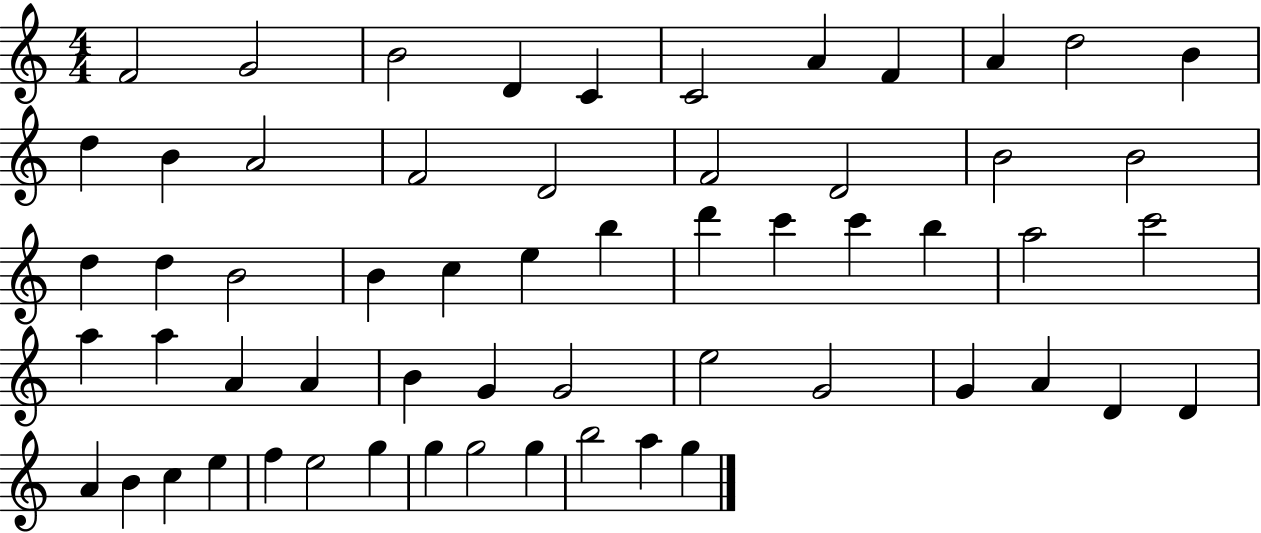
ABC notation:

X:1
T:
M:4/4
L:1/8
K:C
F4 G4 | B4 D2 C2 | C4 A2 F2 | A2 d4 B2 |
d2 B2 A4 | F4 D4 | F4 D4 | B4 B4 |
d2 d2 B4 | B2 c2 e2 b2 | d'2 c'2 c'2 b2 | a4 c'4 |
a2 a2 A2 A2 | B2 G2 G4 | e4 G4 | G2 A2 D2 D2 |
A2 B2 c2 e2 | f2 e4 g2 | g2 g4 g2 | b4 a2 g2 |]